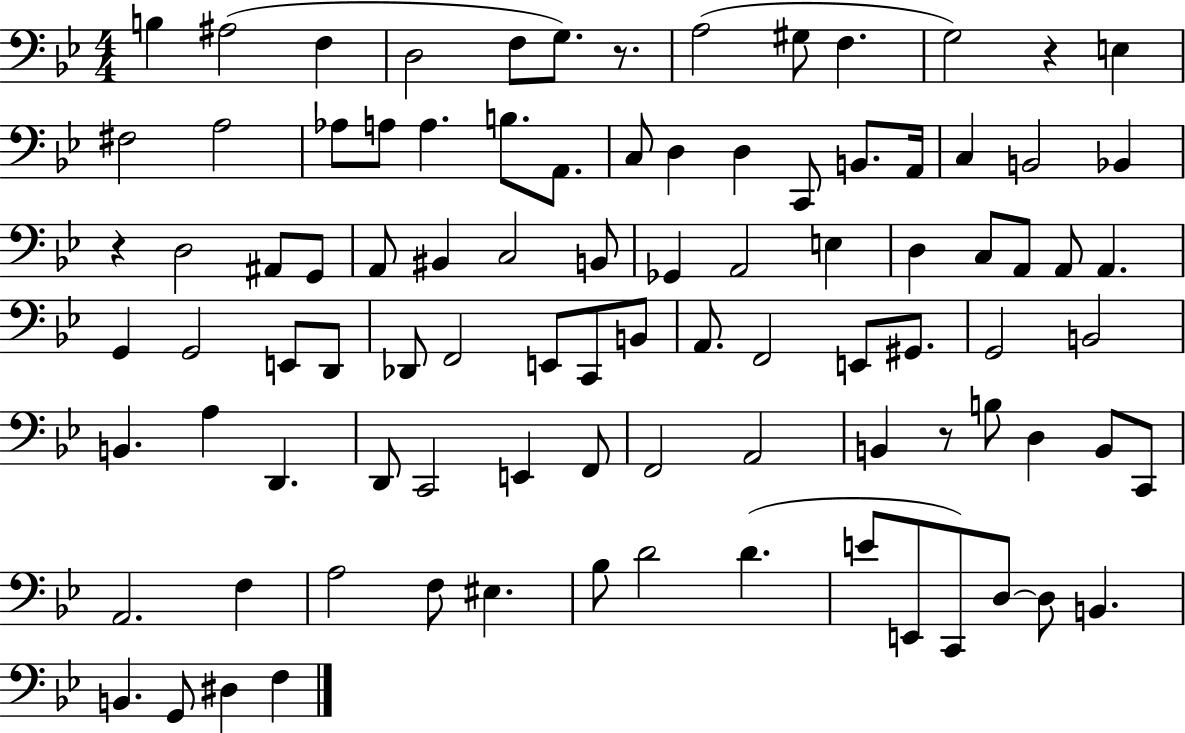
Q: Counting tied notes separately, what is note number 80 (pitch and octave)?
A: E4